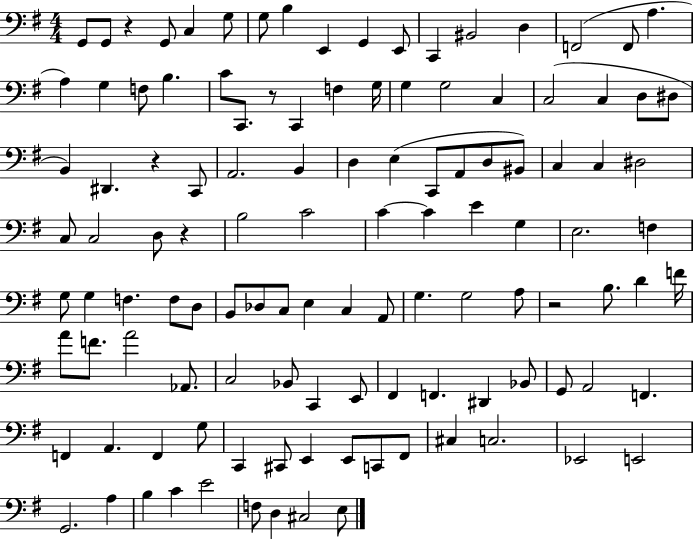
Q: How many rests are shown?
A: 5